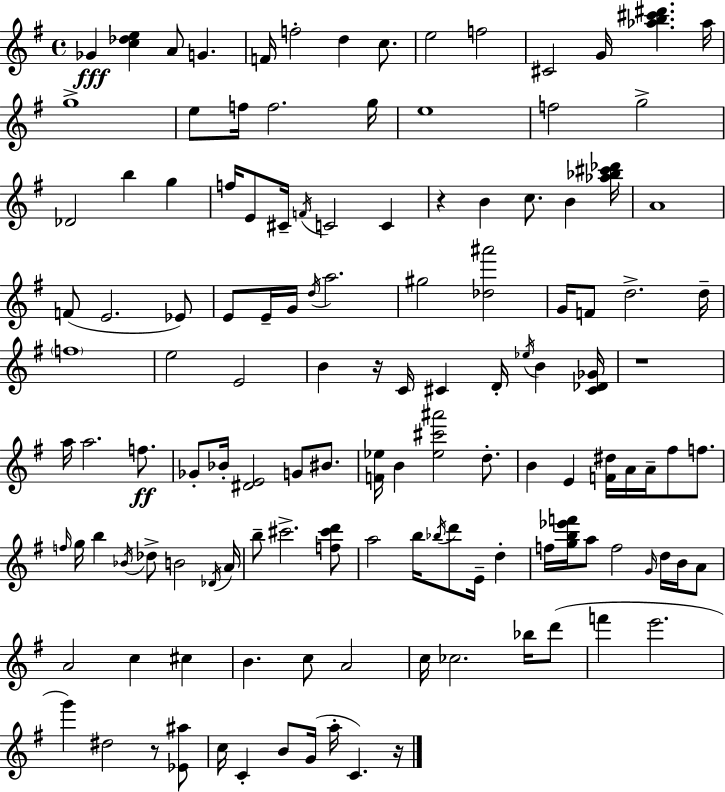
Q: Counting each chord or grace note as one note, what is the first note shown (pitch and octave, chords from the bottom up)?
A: Gb4